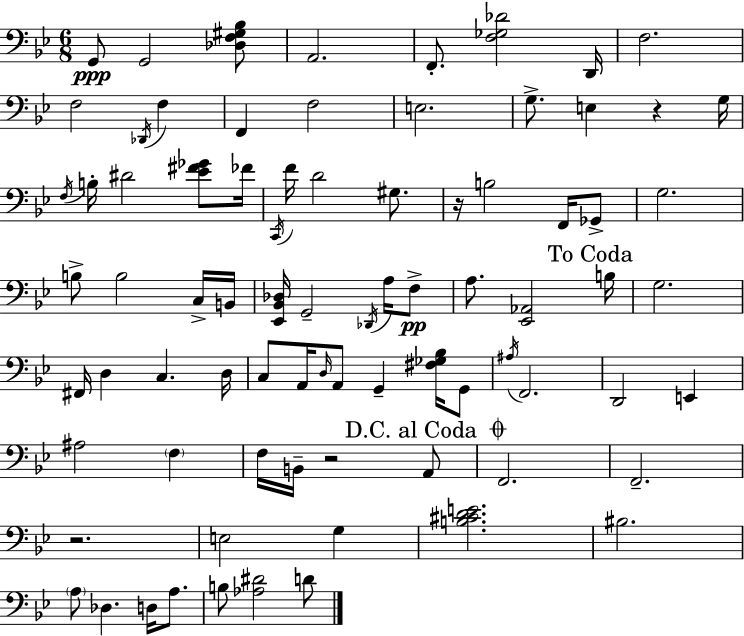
{
  \clef bass
  \numericTimeSignature
  \time 6/8
  \key bes \major
  g,8\ppp g,2 <des f gis bes>8 | a,2. | f,8.-. <f ges des'>2 d,16 | f2. | \break f2 \acciaccatura { des,16 } f4 | f,4 f2 | e2. | g8.-> e4 r4 g16 | \break \acciaccatura { f16 } b16-. dis'2 <ees' fis' ges'>8 fes'16 | \acciaccatura { c,16 } f'16 d'2 gis8. | r16 b2 f,16 ges,8-> | g2. | \break b8-> b2 c16-> b,16 | <ees, bes, des>16 g,2-- \acciaccatura { des,16 } a16 f8->\pp | a8. <ees, aes,>2 b16 | \once \override Score.RehearsalMark.break-visibility = #begin-of-line-invisible \once \override Score.RehearsalMark.self-alignment-X = #RIGHT \mark "To Coda" g2. | \break fis,16 d4 c4. d16 | c8 a,16 \grace { d16 } a,8 g,4-- <fis ges bes>16 g,8 | \acciaccatura { ais16 } f,2. | d,2 e,4 | \break ais2 \parenthesize f4 | f16 b,16-- r2 a,8 | \once \override Score.RehearsalMark.break-visibility = #begin-of-line-invisible \once \override Score.RehearsalMark.self-alignment-X = #RIGHT \mark "D.C. al Coda" <>^\markup { \musicglyph "scripts.coda" } f,2. | f,2.-- | \break r2. | e2 g4 | <b cis' d' e'>2. | bis2. | \break \parenthesize a8 des4. d16 a8. | b8 <aes dis'>2 d'8 | \bar "|."
}